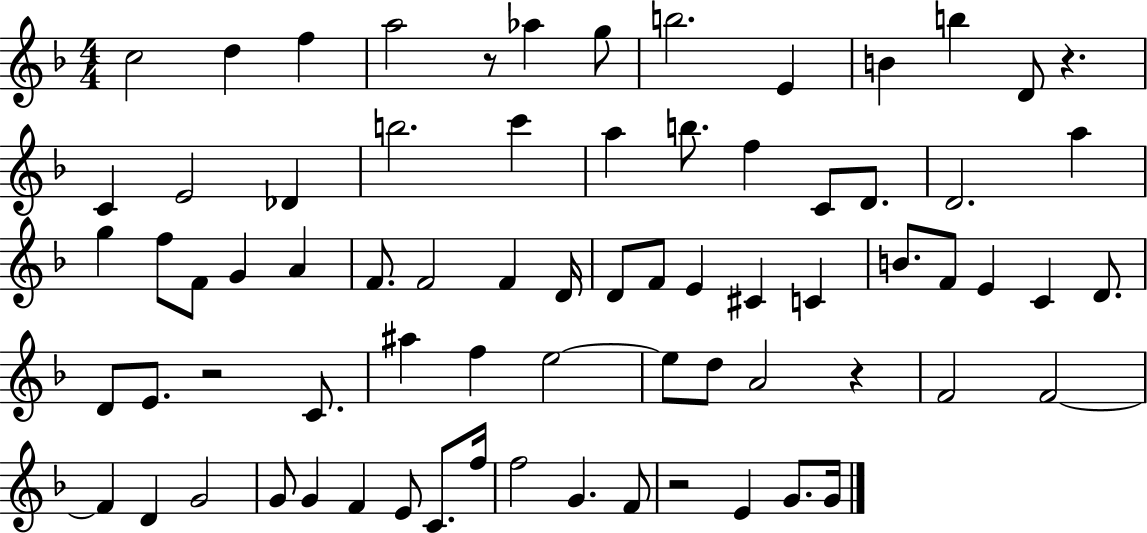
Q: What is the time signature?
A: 4/4